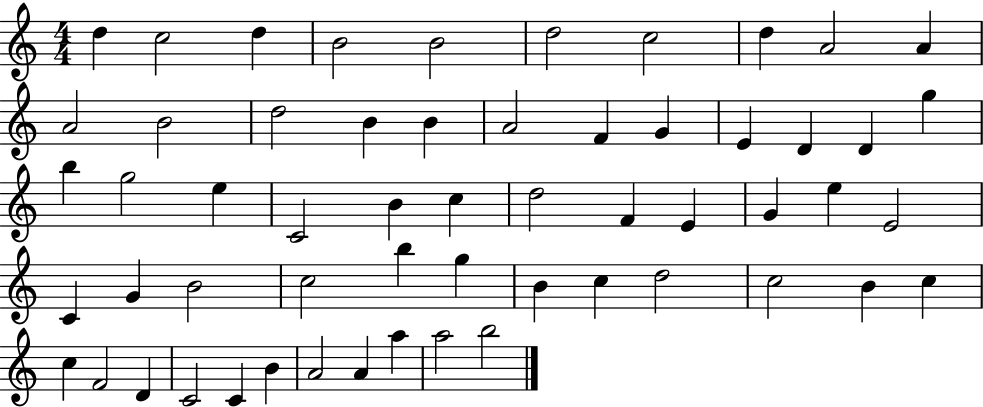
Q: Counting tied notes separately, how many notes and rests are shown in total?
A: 57